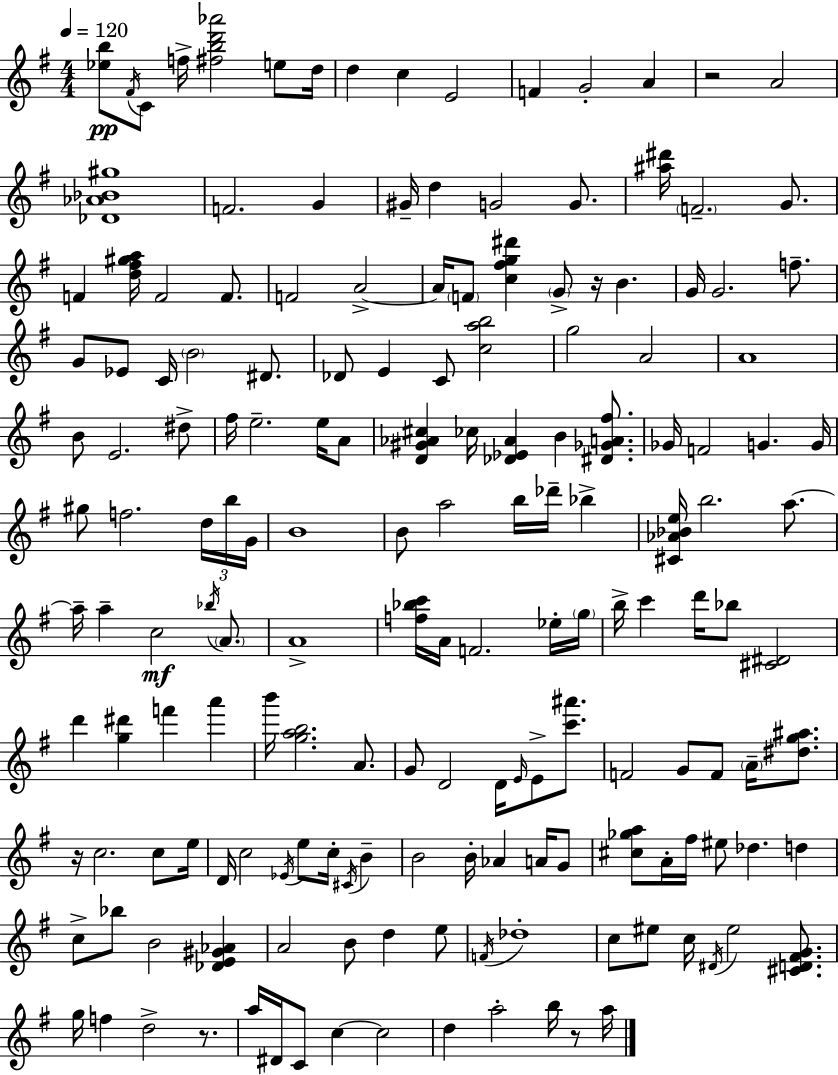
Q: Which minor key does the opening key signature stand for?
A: E minor